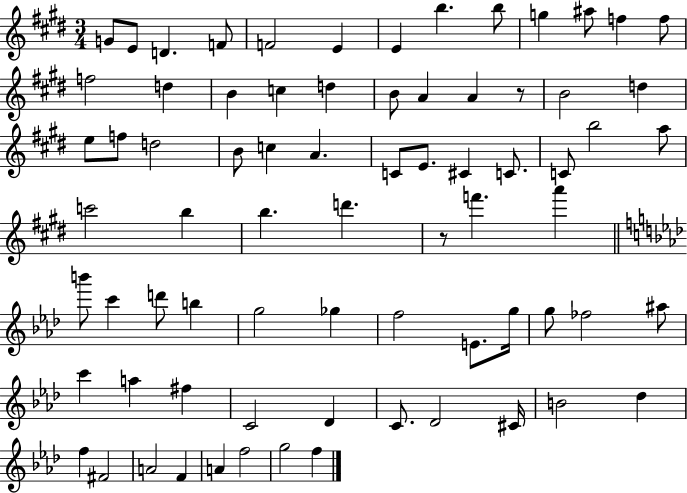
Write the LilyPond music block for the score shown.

{
  \clef treble
  \numericTimeSignature
  \time 3/4
  \key e \major
  g'8 e'8 d'4. f'8 | f'2 e'4 | e'4 b''4. b''8 | g''4 ais''8 f''4 f''8 | \break f''2 d''4 | b'4 c''4 d''4 | b'8 a'4 a'4 r8 | b'2 d''4 | \break e''8 f''8 d''2 | b'8 c''4 a'4. | c'8 e'8. cis'4 c'8. | c'8 b''2 a''8 | \break c'''2 b''4 | b''4. d'''4. | r8 f'''4. a'''4 | \bar "||" \break \key aes \major b'''8 c'''4 d'''8 b''4 | g''2 ges''4 | f''2 e'8. g''16 | g''8 fes''2 ais''8 | \break c'''4 a''4 fis''4 | c'2 des'4 | c'8. des'2 cis'16 | b'2 des''4 | \break f''4 fis'2 | a'2 f'4 | a'4 f''2 | g''2 f''4 | \break \bar "|."
}